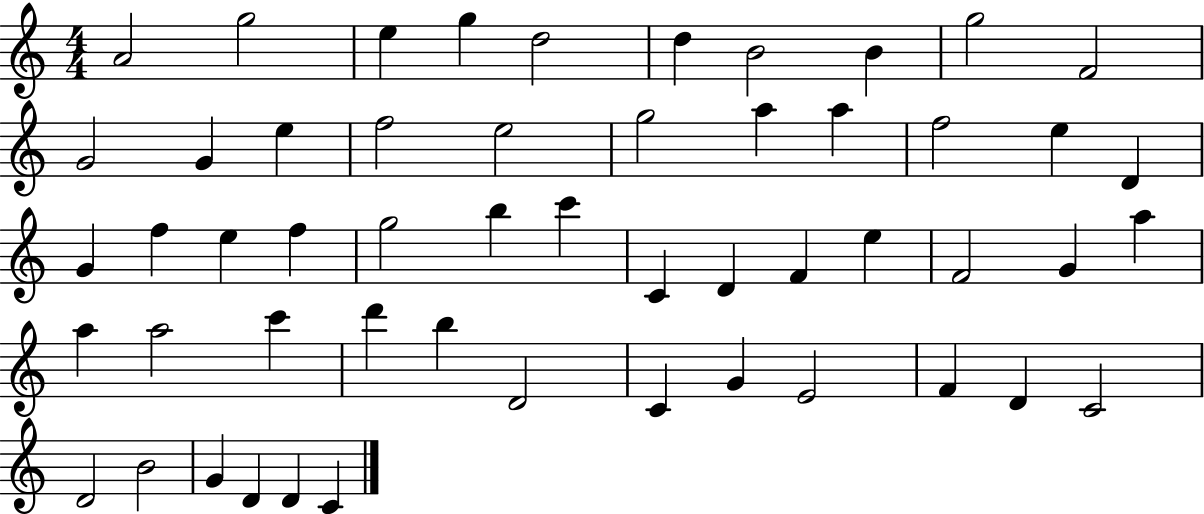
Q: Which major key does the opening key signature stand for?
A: C major